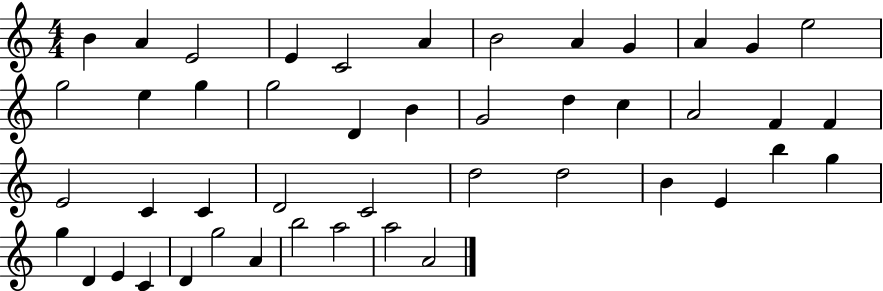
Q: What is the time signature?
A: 4/4